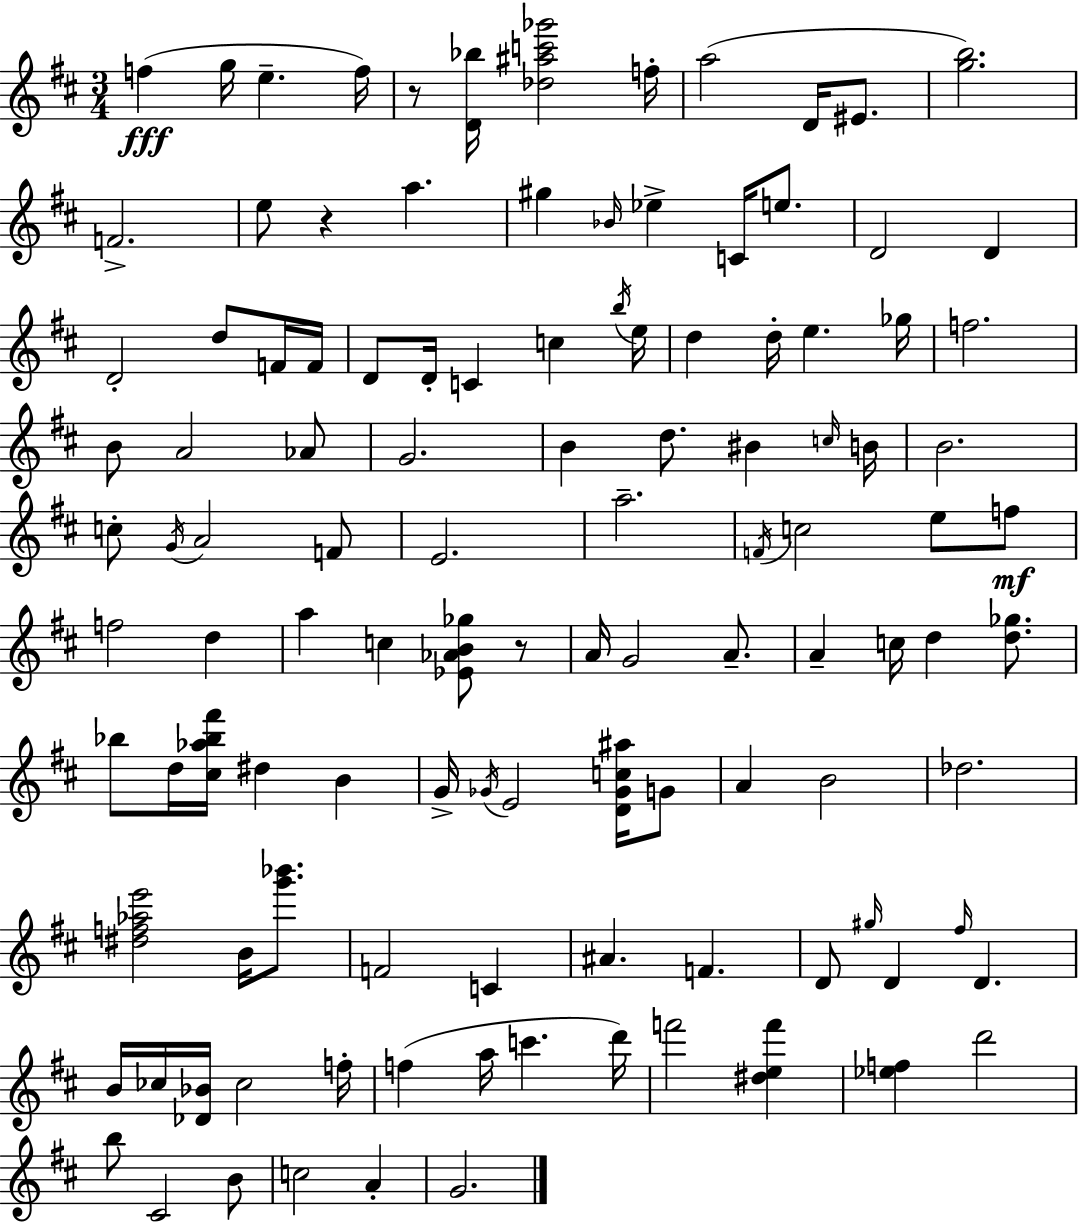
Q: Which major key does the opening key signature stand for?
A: D major